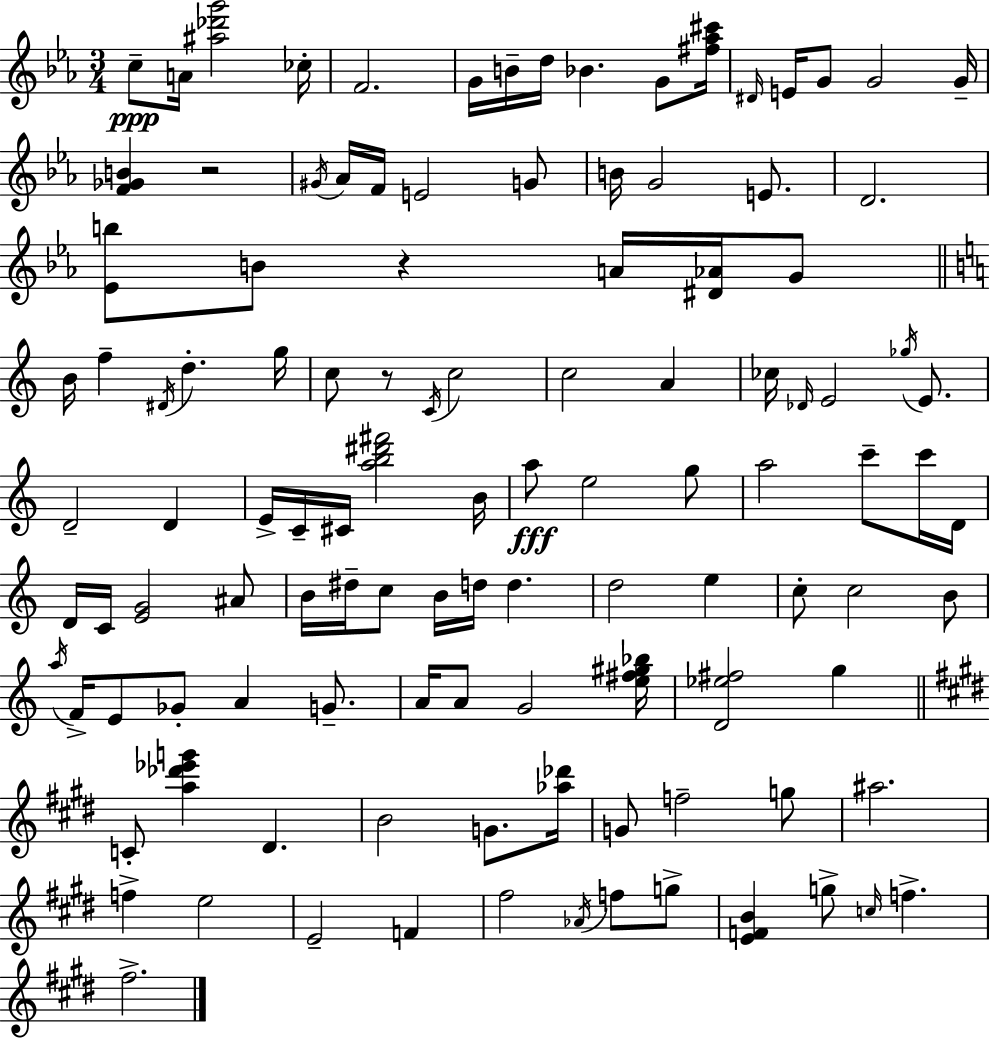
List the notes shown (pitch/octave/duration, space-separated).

C5/e A4/s [A#5,Db6,G6]/h Cb5/s F4/h. G4/s B4/s D5/s Bb4/q. G4/e [F#5,Ab5,C#6]/s {D#4/s} E4/s G4/e G4/h G4/s [F4,Gb4,B4]/q R/h {G#4/s} Ab4/s F4/s E4/h G4/e B4/s G4/h E4/e. D4/h. [Eb4,B5]/e B4/e R/q A4/s [D#4,Ab4]/s G4/e B4/s F5/q {D#4/s} D5/q. G5/s C5/e R/e {C4/s} C5/h C5/h A4/q Cb5/s {Db4/s} E4/h {Gb5/s} E4/e. D4/h D4/q E4/s C4/s C#4/s [A5,B5,D#6,F#6]/h B4/s A5/e E5/h G5/e A5/h C6/e C6/s D4/s D4/s C4/s [E4,G4]/h A#4/e B4/s D#5/s C5/e B4/s D5/s D5/q. D5/h E5/q C5/e C5/h B4/e {A5/s} F4/s E4/e Gb4/e A4/q G4/e. A4/s A4/e G4/h [E5,F#5,G#5,Bb5]/s [D4,Eb5,F#5]/h G5/q C4/e [A5,Db6,Eb6,G6]/q D#4/q. B4/h G4/e. [Ab5,Db6]/s G4/e F5/h G5/e A#5/h. F5/q E5/h E4/h F4/q F#5/h {Ab4/s} F5/e G5/e [E4,F4,B4]/q G5/e {C5/s} F5/q. F#5/h.